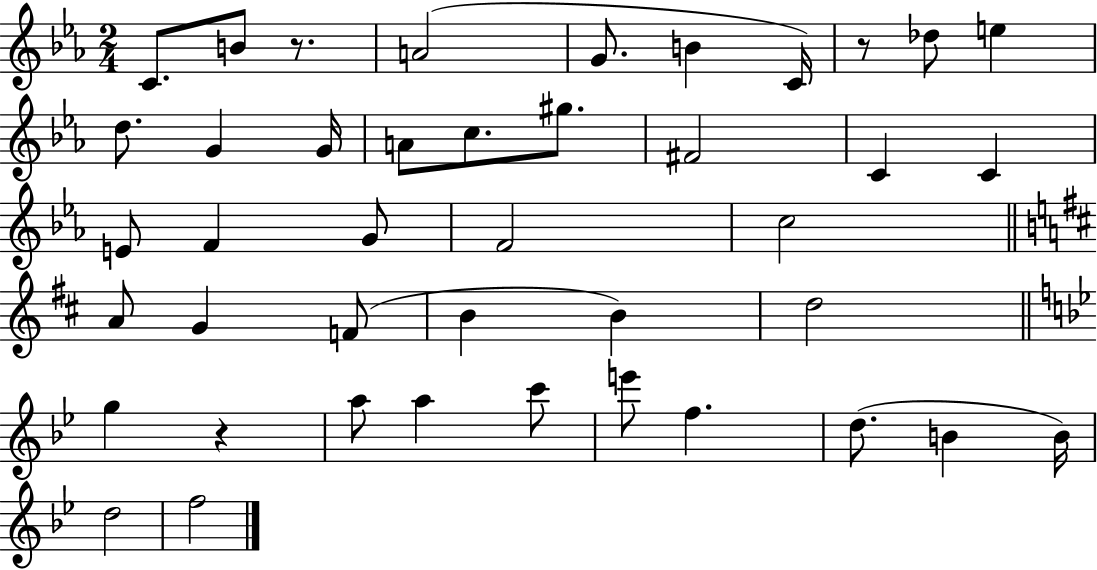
{
  \clef treble
  \numericTimeSignature
  \time 2/4
  \key ees \major
  c'8. b'8 r8. | a'2( | g'8. b'4 c'16) | r8 des''8 e''4 | \break d''8. g'4 g'16 | a'8 c''8. gis''8. | fis'2 | c'4 c'4 | \break e'8 f'4 g'8 | f'2 | c''2 | \bar "||" \break \key d \major a'8 g'4 f'8( | b'4 b'4) | d''2 | \bar "||" \break \key bes \major g''4 r4 | a''8 a''4 c'''8 | e'''8 f''4. | d''8.( b'4 b'16) | \break d''2 | f''2 | \bar "|."
}